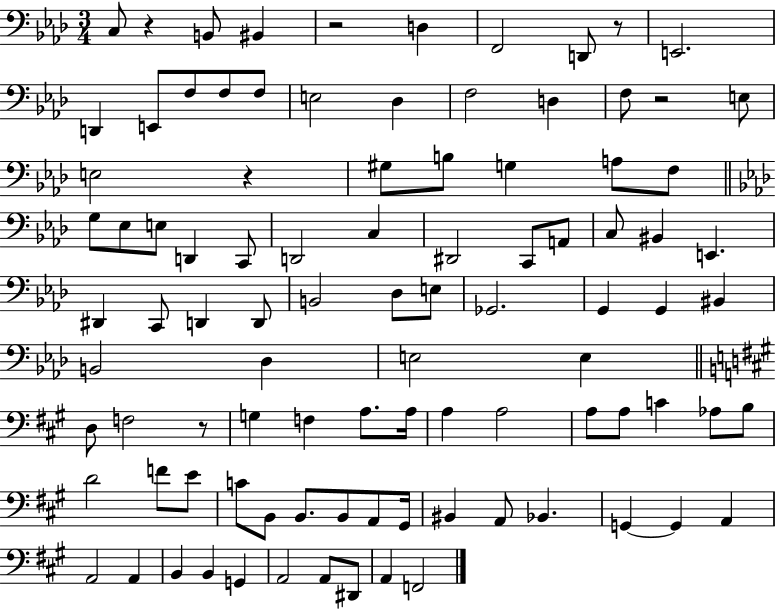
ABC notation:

X:1
T:
M:3/4
L:1/8
K:Ab clef=bass
C, z2 =B,, ^B,,2 | z4 =D,2 | F,,4 =D,, z | =E,,6 |
=D,,2 =E,, F, F, F, | =E,4 D,2 | F,4 =D,2 | F, z4 =E, |
=E,4 z2 | ^G, =B, =G,2 =A, F, ||
K:Fm clef=bass
G, E, =E, =D,,2 C,, | =D,,4 C,2 | ^D,,4 C,, =A,, | C, ^B,,2 =E,,3 |
^D,,2 C,, =D,,2 =D,, | =B,,4 D, =E, | _G,,6 | G,,2 G,,2 ^B,,2 |
=B,,4 D,2 | =E,4 =E,2 ||
K:A clef=bass
D, =F,4 z | =G,2 =F,2 A,3/2 A,/2 | A,2 A,4 | A, A, =C2 _A, B, |
D4 =F E | =C B,, B,,3/2 B,, A,, G,,/2 | ^B,,2 A,, _B,,3 | =G,,2- =G,,2 A,,2 |
A,,4 A,,2 | B,,2 B,,2 =G,,2 | A,,4 A,, ^D,, | A,,2 =F,,4 |]